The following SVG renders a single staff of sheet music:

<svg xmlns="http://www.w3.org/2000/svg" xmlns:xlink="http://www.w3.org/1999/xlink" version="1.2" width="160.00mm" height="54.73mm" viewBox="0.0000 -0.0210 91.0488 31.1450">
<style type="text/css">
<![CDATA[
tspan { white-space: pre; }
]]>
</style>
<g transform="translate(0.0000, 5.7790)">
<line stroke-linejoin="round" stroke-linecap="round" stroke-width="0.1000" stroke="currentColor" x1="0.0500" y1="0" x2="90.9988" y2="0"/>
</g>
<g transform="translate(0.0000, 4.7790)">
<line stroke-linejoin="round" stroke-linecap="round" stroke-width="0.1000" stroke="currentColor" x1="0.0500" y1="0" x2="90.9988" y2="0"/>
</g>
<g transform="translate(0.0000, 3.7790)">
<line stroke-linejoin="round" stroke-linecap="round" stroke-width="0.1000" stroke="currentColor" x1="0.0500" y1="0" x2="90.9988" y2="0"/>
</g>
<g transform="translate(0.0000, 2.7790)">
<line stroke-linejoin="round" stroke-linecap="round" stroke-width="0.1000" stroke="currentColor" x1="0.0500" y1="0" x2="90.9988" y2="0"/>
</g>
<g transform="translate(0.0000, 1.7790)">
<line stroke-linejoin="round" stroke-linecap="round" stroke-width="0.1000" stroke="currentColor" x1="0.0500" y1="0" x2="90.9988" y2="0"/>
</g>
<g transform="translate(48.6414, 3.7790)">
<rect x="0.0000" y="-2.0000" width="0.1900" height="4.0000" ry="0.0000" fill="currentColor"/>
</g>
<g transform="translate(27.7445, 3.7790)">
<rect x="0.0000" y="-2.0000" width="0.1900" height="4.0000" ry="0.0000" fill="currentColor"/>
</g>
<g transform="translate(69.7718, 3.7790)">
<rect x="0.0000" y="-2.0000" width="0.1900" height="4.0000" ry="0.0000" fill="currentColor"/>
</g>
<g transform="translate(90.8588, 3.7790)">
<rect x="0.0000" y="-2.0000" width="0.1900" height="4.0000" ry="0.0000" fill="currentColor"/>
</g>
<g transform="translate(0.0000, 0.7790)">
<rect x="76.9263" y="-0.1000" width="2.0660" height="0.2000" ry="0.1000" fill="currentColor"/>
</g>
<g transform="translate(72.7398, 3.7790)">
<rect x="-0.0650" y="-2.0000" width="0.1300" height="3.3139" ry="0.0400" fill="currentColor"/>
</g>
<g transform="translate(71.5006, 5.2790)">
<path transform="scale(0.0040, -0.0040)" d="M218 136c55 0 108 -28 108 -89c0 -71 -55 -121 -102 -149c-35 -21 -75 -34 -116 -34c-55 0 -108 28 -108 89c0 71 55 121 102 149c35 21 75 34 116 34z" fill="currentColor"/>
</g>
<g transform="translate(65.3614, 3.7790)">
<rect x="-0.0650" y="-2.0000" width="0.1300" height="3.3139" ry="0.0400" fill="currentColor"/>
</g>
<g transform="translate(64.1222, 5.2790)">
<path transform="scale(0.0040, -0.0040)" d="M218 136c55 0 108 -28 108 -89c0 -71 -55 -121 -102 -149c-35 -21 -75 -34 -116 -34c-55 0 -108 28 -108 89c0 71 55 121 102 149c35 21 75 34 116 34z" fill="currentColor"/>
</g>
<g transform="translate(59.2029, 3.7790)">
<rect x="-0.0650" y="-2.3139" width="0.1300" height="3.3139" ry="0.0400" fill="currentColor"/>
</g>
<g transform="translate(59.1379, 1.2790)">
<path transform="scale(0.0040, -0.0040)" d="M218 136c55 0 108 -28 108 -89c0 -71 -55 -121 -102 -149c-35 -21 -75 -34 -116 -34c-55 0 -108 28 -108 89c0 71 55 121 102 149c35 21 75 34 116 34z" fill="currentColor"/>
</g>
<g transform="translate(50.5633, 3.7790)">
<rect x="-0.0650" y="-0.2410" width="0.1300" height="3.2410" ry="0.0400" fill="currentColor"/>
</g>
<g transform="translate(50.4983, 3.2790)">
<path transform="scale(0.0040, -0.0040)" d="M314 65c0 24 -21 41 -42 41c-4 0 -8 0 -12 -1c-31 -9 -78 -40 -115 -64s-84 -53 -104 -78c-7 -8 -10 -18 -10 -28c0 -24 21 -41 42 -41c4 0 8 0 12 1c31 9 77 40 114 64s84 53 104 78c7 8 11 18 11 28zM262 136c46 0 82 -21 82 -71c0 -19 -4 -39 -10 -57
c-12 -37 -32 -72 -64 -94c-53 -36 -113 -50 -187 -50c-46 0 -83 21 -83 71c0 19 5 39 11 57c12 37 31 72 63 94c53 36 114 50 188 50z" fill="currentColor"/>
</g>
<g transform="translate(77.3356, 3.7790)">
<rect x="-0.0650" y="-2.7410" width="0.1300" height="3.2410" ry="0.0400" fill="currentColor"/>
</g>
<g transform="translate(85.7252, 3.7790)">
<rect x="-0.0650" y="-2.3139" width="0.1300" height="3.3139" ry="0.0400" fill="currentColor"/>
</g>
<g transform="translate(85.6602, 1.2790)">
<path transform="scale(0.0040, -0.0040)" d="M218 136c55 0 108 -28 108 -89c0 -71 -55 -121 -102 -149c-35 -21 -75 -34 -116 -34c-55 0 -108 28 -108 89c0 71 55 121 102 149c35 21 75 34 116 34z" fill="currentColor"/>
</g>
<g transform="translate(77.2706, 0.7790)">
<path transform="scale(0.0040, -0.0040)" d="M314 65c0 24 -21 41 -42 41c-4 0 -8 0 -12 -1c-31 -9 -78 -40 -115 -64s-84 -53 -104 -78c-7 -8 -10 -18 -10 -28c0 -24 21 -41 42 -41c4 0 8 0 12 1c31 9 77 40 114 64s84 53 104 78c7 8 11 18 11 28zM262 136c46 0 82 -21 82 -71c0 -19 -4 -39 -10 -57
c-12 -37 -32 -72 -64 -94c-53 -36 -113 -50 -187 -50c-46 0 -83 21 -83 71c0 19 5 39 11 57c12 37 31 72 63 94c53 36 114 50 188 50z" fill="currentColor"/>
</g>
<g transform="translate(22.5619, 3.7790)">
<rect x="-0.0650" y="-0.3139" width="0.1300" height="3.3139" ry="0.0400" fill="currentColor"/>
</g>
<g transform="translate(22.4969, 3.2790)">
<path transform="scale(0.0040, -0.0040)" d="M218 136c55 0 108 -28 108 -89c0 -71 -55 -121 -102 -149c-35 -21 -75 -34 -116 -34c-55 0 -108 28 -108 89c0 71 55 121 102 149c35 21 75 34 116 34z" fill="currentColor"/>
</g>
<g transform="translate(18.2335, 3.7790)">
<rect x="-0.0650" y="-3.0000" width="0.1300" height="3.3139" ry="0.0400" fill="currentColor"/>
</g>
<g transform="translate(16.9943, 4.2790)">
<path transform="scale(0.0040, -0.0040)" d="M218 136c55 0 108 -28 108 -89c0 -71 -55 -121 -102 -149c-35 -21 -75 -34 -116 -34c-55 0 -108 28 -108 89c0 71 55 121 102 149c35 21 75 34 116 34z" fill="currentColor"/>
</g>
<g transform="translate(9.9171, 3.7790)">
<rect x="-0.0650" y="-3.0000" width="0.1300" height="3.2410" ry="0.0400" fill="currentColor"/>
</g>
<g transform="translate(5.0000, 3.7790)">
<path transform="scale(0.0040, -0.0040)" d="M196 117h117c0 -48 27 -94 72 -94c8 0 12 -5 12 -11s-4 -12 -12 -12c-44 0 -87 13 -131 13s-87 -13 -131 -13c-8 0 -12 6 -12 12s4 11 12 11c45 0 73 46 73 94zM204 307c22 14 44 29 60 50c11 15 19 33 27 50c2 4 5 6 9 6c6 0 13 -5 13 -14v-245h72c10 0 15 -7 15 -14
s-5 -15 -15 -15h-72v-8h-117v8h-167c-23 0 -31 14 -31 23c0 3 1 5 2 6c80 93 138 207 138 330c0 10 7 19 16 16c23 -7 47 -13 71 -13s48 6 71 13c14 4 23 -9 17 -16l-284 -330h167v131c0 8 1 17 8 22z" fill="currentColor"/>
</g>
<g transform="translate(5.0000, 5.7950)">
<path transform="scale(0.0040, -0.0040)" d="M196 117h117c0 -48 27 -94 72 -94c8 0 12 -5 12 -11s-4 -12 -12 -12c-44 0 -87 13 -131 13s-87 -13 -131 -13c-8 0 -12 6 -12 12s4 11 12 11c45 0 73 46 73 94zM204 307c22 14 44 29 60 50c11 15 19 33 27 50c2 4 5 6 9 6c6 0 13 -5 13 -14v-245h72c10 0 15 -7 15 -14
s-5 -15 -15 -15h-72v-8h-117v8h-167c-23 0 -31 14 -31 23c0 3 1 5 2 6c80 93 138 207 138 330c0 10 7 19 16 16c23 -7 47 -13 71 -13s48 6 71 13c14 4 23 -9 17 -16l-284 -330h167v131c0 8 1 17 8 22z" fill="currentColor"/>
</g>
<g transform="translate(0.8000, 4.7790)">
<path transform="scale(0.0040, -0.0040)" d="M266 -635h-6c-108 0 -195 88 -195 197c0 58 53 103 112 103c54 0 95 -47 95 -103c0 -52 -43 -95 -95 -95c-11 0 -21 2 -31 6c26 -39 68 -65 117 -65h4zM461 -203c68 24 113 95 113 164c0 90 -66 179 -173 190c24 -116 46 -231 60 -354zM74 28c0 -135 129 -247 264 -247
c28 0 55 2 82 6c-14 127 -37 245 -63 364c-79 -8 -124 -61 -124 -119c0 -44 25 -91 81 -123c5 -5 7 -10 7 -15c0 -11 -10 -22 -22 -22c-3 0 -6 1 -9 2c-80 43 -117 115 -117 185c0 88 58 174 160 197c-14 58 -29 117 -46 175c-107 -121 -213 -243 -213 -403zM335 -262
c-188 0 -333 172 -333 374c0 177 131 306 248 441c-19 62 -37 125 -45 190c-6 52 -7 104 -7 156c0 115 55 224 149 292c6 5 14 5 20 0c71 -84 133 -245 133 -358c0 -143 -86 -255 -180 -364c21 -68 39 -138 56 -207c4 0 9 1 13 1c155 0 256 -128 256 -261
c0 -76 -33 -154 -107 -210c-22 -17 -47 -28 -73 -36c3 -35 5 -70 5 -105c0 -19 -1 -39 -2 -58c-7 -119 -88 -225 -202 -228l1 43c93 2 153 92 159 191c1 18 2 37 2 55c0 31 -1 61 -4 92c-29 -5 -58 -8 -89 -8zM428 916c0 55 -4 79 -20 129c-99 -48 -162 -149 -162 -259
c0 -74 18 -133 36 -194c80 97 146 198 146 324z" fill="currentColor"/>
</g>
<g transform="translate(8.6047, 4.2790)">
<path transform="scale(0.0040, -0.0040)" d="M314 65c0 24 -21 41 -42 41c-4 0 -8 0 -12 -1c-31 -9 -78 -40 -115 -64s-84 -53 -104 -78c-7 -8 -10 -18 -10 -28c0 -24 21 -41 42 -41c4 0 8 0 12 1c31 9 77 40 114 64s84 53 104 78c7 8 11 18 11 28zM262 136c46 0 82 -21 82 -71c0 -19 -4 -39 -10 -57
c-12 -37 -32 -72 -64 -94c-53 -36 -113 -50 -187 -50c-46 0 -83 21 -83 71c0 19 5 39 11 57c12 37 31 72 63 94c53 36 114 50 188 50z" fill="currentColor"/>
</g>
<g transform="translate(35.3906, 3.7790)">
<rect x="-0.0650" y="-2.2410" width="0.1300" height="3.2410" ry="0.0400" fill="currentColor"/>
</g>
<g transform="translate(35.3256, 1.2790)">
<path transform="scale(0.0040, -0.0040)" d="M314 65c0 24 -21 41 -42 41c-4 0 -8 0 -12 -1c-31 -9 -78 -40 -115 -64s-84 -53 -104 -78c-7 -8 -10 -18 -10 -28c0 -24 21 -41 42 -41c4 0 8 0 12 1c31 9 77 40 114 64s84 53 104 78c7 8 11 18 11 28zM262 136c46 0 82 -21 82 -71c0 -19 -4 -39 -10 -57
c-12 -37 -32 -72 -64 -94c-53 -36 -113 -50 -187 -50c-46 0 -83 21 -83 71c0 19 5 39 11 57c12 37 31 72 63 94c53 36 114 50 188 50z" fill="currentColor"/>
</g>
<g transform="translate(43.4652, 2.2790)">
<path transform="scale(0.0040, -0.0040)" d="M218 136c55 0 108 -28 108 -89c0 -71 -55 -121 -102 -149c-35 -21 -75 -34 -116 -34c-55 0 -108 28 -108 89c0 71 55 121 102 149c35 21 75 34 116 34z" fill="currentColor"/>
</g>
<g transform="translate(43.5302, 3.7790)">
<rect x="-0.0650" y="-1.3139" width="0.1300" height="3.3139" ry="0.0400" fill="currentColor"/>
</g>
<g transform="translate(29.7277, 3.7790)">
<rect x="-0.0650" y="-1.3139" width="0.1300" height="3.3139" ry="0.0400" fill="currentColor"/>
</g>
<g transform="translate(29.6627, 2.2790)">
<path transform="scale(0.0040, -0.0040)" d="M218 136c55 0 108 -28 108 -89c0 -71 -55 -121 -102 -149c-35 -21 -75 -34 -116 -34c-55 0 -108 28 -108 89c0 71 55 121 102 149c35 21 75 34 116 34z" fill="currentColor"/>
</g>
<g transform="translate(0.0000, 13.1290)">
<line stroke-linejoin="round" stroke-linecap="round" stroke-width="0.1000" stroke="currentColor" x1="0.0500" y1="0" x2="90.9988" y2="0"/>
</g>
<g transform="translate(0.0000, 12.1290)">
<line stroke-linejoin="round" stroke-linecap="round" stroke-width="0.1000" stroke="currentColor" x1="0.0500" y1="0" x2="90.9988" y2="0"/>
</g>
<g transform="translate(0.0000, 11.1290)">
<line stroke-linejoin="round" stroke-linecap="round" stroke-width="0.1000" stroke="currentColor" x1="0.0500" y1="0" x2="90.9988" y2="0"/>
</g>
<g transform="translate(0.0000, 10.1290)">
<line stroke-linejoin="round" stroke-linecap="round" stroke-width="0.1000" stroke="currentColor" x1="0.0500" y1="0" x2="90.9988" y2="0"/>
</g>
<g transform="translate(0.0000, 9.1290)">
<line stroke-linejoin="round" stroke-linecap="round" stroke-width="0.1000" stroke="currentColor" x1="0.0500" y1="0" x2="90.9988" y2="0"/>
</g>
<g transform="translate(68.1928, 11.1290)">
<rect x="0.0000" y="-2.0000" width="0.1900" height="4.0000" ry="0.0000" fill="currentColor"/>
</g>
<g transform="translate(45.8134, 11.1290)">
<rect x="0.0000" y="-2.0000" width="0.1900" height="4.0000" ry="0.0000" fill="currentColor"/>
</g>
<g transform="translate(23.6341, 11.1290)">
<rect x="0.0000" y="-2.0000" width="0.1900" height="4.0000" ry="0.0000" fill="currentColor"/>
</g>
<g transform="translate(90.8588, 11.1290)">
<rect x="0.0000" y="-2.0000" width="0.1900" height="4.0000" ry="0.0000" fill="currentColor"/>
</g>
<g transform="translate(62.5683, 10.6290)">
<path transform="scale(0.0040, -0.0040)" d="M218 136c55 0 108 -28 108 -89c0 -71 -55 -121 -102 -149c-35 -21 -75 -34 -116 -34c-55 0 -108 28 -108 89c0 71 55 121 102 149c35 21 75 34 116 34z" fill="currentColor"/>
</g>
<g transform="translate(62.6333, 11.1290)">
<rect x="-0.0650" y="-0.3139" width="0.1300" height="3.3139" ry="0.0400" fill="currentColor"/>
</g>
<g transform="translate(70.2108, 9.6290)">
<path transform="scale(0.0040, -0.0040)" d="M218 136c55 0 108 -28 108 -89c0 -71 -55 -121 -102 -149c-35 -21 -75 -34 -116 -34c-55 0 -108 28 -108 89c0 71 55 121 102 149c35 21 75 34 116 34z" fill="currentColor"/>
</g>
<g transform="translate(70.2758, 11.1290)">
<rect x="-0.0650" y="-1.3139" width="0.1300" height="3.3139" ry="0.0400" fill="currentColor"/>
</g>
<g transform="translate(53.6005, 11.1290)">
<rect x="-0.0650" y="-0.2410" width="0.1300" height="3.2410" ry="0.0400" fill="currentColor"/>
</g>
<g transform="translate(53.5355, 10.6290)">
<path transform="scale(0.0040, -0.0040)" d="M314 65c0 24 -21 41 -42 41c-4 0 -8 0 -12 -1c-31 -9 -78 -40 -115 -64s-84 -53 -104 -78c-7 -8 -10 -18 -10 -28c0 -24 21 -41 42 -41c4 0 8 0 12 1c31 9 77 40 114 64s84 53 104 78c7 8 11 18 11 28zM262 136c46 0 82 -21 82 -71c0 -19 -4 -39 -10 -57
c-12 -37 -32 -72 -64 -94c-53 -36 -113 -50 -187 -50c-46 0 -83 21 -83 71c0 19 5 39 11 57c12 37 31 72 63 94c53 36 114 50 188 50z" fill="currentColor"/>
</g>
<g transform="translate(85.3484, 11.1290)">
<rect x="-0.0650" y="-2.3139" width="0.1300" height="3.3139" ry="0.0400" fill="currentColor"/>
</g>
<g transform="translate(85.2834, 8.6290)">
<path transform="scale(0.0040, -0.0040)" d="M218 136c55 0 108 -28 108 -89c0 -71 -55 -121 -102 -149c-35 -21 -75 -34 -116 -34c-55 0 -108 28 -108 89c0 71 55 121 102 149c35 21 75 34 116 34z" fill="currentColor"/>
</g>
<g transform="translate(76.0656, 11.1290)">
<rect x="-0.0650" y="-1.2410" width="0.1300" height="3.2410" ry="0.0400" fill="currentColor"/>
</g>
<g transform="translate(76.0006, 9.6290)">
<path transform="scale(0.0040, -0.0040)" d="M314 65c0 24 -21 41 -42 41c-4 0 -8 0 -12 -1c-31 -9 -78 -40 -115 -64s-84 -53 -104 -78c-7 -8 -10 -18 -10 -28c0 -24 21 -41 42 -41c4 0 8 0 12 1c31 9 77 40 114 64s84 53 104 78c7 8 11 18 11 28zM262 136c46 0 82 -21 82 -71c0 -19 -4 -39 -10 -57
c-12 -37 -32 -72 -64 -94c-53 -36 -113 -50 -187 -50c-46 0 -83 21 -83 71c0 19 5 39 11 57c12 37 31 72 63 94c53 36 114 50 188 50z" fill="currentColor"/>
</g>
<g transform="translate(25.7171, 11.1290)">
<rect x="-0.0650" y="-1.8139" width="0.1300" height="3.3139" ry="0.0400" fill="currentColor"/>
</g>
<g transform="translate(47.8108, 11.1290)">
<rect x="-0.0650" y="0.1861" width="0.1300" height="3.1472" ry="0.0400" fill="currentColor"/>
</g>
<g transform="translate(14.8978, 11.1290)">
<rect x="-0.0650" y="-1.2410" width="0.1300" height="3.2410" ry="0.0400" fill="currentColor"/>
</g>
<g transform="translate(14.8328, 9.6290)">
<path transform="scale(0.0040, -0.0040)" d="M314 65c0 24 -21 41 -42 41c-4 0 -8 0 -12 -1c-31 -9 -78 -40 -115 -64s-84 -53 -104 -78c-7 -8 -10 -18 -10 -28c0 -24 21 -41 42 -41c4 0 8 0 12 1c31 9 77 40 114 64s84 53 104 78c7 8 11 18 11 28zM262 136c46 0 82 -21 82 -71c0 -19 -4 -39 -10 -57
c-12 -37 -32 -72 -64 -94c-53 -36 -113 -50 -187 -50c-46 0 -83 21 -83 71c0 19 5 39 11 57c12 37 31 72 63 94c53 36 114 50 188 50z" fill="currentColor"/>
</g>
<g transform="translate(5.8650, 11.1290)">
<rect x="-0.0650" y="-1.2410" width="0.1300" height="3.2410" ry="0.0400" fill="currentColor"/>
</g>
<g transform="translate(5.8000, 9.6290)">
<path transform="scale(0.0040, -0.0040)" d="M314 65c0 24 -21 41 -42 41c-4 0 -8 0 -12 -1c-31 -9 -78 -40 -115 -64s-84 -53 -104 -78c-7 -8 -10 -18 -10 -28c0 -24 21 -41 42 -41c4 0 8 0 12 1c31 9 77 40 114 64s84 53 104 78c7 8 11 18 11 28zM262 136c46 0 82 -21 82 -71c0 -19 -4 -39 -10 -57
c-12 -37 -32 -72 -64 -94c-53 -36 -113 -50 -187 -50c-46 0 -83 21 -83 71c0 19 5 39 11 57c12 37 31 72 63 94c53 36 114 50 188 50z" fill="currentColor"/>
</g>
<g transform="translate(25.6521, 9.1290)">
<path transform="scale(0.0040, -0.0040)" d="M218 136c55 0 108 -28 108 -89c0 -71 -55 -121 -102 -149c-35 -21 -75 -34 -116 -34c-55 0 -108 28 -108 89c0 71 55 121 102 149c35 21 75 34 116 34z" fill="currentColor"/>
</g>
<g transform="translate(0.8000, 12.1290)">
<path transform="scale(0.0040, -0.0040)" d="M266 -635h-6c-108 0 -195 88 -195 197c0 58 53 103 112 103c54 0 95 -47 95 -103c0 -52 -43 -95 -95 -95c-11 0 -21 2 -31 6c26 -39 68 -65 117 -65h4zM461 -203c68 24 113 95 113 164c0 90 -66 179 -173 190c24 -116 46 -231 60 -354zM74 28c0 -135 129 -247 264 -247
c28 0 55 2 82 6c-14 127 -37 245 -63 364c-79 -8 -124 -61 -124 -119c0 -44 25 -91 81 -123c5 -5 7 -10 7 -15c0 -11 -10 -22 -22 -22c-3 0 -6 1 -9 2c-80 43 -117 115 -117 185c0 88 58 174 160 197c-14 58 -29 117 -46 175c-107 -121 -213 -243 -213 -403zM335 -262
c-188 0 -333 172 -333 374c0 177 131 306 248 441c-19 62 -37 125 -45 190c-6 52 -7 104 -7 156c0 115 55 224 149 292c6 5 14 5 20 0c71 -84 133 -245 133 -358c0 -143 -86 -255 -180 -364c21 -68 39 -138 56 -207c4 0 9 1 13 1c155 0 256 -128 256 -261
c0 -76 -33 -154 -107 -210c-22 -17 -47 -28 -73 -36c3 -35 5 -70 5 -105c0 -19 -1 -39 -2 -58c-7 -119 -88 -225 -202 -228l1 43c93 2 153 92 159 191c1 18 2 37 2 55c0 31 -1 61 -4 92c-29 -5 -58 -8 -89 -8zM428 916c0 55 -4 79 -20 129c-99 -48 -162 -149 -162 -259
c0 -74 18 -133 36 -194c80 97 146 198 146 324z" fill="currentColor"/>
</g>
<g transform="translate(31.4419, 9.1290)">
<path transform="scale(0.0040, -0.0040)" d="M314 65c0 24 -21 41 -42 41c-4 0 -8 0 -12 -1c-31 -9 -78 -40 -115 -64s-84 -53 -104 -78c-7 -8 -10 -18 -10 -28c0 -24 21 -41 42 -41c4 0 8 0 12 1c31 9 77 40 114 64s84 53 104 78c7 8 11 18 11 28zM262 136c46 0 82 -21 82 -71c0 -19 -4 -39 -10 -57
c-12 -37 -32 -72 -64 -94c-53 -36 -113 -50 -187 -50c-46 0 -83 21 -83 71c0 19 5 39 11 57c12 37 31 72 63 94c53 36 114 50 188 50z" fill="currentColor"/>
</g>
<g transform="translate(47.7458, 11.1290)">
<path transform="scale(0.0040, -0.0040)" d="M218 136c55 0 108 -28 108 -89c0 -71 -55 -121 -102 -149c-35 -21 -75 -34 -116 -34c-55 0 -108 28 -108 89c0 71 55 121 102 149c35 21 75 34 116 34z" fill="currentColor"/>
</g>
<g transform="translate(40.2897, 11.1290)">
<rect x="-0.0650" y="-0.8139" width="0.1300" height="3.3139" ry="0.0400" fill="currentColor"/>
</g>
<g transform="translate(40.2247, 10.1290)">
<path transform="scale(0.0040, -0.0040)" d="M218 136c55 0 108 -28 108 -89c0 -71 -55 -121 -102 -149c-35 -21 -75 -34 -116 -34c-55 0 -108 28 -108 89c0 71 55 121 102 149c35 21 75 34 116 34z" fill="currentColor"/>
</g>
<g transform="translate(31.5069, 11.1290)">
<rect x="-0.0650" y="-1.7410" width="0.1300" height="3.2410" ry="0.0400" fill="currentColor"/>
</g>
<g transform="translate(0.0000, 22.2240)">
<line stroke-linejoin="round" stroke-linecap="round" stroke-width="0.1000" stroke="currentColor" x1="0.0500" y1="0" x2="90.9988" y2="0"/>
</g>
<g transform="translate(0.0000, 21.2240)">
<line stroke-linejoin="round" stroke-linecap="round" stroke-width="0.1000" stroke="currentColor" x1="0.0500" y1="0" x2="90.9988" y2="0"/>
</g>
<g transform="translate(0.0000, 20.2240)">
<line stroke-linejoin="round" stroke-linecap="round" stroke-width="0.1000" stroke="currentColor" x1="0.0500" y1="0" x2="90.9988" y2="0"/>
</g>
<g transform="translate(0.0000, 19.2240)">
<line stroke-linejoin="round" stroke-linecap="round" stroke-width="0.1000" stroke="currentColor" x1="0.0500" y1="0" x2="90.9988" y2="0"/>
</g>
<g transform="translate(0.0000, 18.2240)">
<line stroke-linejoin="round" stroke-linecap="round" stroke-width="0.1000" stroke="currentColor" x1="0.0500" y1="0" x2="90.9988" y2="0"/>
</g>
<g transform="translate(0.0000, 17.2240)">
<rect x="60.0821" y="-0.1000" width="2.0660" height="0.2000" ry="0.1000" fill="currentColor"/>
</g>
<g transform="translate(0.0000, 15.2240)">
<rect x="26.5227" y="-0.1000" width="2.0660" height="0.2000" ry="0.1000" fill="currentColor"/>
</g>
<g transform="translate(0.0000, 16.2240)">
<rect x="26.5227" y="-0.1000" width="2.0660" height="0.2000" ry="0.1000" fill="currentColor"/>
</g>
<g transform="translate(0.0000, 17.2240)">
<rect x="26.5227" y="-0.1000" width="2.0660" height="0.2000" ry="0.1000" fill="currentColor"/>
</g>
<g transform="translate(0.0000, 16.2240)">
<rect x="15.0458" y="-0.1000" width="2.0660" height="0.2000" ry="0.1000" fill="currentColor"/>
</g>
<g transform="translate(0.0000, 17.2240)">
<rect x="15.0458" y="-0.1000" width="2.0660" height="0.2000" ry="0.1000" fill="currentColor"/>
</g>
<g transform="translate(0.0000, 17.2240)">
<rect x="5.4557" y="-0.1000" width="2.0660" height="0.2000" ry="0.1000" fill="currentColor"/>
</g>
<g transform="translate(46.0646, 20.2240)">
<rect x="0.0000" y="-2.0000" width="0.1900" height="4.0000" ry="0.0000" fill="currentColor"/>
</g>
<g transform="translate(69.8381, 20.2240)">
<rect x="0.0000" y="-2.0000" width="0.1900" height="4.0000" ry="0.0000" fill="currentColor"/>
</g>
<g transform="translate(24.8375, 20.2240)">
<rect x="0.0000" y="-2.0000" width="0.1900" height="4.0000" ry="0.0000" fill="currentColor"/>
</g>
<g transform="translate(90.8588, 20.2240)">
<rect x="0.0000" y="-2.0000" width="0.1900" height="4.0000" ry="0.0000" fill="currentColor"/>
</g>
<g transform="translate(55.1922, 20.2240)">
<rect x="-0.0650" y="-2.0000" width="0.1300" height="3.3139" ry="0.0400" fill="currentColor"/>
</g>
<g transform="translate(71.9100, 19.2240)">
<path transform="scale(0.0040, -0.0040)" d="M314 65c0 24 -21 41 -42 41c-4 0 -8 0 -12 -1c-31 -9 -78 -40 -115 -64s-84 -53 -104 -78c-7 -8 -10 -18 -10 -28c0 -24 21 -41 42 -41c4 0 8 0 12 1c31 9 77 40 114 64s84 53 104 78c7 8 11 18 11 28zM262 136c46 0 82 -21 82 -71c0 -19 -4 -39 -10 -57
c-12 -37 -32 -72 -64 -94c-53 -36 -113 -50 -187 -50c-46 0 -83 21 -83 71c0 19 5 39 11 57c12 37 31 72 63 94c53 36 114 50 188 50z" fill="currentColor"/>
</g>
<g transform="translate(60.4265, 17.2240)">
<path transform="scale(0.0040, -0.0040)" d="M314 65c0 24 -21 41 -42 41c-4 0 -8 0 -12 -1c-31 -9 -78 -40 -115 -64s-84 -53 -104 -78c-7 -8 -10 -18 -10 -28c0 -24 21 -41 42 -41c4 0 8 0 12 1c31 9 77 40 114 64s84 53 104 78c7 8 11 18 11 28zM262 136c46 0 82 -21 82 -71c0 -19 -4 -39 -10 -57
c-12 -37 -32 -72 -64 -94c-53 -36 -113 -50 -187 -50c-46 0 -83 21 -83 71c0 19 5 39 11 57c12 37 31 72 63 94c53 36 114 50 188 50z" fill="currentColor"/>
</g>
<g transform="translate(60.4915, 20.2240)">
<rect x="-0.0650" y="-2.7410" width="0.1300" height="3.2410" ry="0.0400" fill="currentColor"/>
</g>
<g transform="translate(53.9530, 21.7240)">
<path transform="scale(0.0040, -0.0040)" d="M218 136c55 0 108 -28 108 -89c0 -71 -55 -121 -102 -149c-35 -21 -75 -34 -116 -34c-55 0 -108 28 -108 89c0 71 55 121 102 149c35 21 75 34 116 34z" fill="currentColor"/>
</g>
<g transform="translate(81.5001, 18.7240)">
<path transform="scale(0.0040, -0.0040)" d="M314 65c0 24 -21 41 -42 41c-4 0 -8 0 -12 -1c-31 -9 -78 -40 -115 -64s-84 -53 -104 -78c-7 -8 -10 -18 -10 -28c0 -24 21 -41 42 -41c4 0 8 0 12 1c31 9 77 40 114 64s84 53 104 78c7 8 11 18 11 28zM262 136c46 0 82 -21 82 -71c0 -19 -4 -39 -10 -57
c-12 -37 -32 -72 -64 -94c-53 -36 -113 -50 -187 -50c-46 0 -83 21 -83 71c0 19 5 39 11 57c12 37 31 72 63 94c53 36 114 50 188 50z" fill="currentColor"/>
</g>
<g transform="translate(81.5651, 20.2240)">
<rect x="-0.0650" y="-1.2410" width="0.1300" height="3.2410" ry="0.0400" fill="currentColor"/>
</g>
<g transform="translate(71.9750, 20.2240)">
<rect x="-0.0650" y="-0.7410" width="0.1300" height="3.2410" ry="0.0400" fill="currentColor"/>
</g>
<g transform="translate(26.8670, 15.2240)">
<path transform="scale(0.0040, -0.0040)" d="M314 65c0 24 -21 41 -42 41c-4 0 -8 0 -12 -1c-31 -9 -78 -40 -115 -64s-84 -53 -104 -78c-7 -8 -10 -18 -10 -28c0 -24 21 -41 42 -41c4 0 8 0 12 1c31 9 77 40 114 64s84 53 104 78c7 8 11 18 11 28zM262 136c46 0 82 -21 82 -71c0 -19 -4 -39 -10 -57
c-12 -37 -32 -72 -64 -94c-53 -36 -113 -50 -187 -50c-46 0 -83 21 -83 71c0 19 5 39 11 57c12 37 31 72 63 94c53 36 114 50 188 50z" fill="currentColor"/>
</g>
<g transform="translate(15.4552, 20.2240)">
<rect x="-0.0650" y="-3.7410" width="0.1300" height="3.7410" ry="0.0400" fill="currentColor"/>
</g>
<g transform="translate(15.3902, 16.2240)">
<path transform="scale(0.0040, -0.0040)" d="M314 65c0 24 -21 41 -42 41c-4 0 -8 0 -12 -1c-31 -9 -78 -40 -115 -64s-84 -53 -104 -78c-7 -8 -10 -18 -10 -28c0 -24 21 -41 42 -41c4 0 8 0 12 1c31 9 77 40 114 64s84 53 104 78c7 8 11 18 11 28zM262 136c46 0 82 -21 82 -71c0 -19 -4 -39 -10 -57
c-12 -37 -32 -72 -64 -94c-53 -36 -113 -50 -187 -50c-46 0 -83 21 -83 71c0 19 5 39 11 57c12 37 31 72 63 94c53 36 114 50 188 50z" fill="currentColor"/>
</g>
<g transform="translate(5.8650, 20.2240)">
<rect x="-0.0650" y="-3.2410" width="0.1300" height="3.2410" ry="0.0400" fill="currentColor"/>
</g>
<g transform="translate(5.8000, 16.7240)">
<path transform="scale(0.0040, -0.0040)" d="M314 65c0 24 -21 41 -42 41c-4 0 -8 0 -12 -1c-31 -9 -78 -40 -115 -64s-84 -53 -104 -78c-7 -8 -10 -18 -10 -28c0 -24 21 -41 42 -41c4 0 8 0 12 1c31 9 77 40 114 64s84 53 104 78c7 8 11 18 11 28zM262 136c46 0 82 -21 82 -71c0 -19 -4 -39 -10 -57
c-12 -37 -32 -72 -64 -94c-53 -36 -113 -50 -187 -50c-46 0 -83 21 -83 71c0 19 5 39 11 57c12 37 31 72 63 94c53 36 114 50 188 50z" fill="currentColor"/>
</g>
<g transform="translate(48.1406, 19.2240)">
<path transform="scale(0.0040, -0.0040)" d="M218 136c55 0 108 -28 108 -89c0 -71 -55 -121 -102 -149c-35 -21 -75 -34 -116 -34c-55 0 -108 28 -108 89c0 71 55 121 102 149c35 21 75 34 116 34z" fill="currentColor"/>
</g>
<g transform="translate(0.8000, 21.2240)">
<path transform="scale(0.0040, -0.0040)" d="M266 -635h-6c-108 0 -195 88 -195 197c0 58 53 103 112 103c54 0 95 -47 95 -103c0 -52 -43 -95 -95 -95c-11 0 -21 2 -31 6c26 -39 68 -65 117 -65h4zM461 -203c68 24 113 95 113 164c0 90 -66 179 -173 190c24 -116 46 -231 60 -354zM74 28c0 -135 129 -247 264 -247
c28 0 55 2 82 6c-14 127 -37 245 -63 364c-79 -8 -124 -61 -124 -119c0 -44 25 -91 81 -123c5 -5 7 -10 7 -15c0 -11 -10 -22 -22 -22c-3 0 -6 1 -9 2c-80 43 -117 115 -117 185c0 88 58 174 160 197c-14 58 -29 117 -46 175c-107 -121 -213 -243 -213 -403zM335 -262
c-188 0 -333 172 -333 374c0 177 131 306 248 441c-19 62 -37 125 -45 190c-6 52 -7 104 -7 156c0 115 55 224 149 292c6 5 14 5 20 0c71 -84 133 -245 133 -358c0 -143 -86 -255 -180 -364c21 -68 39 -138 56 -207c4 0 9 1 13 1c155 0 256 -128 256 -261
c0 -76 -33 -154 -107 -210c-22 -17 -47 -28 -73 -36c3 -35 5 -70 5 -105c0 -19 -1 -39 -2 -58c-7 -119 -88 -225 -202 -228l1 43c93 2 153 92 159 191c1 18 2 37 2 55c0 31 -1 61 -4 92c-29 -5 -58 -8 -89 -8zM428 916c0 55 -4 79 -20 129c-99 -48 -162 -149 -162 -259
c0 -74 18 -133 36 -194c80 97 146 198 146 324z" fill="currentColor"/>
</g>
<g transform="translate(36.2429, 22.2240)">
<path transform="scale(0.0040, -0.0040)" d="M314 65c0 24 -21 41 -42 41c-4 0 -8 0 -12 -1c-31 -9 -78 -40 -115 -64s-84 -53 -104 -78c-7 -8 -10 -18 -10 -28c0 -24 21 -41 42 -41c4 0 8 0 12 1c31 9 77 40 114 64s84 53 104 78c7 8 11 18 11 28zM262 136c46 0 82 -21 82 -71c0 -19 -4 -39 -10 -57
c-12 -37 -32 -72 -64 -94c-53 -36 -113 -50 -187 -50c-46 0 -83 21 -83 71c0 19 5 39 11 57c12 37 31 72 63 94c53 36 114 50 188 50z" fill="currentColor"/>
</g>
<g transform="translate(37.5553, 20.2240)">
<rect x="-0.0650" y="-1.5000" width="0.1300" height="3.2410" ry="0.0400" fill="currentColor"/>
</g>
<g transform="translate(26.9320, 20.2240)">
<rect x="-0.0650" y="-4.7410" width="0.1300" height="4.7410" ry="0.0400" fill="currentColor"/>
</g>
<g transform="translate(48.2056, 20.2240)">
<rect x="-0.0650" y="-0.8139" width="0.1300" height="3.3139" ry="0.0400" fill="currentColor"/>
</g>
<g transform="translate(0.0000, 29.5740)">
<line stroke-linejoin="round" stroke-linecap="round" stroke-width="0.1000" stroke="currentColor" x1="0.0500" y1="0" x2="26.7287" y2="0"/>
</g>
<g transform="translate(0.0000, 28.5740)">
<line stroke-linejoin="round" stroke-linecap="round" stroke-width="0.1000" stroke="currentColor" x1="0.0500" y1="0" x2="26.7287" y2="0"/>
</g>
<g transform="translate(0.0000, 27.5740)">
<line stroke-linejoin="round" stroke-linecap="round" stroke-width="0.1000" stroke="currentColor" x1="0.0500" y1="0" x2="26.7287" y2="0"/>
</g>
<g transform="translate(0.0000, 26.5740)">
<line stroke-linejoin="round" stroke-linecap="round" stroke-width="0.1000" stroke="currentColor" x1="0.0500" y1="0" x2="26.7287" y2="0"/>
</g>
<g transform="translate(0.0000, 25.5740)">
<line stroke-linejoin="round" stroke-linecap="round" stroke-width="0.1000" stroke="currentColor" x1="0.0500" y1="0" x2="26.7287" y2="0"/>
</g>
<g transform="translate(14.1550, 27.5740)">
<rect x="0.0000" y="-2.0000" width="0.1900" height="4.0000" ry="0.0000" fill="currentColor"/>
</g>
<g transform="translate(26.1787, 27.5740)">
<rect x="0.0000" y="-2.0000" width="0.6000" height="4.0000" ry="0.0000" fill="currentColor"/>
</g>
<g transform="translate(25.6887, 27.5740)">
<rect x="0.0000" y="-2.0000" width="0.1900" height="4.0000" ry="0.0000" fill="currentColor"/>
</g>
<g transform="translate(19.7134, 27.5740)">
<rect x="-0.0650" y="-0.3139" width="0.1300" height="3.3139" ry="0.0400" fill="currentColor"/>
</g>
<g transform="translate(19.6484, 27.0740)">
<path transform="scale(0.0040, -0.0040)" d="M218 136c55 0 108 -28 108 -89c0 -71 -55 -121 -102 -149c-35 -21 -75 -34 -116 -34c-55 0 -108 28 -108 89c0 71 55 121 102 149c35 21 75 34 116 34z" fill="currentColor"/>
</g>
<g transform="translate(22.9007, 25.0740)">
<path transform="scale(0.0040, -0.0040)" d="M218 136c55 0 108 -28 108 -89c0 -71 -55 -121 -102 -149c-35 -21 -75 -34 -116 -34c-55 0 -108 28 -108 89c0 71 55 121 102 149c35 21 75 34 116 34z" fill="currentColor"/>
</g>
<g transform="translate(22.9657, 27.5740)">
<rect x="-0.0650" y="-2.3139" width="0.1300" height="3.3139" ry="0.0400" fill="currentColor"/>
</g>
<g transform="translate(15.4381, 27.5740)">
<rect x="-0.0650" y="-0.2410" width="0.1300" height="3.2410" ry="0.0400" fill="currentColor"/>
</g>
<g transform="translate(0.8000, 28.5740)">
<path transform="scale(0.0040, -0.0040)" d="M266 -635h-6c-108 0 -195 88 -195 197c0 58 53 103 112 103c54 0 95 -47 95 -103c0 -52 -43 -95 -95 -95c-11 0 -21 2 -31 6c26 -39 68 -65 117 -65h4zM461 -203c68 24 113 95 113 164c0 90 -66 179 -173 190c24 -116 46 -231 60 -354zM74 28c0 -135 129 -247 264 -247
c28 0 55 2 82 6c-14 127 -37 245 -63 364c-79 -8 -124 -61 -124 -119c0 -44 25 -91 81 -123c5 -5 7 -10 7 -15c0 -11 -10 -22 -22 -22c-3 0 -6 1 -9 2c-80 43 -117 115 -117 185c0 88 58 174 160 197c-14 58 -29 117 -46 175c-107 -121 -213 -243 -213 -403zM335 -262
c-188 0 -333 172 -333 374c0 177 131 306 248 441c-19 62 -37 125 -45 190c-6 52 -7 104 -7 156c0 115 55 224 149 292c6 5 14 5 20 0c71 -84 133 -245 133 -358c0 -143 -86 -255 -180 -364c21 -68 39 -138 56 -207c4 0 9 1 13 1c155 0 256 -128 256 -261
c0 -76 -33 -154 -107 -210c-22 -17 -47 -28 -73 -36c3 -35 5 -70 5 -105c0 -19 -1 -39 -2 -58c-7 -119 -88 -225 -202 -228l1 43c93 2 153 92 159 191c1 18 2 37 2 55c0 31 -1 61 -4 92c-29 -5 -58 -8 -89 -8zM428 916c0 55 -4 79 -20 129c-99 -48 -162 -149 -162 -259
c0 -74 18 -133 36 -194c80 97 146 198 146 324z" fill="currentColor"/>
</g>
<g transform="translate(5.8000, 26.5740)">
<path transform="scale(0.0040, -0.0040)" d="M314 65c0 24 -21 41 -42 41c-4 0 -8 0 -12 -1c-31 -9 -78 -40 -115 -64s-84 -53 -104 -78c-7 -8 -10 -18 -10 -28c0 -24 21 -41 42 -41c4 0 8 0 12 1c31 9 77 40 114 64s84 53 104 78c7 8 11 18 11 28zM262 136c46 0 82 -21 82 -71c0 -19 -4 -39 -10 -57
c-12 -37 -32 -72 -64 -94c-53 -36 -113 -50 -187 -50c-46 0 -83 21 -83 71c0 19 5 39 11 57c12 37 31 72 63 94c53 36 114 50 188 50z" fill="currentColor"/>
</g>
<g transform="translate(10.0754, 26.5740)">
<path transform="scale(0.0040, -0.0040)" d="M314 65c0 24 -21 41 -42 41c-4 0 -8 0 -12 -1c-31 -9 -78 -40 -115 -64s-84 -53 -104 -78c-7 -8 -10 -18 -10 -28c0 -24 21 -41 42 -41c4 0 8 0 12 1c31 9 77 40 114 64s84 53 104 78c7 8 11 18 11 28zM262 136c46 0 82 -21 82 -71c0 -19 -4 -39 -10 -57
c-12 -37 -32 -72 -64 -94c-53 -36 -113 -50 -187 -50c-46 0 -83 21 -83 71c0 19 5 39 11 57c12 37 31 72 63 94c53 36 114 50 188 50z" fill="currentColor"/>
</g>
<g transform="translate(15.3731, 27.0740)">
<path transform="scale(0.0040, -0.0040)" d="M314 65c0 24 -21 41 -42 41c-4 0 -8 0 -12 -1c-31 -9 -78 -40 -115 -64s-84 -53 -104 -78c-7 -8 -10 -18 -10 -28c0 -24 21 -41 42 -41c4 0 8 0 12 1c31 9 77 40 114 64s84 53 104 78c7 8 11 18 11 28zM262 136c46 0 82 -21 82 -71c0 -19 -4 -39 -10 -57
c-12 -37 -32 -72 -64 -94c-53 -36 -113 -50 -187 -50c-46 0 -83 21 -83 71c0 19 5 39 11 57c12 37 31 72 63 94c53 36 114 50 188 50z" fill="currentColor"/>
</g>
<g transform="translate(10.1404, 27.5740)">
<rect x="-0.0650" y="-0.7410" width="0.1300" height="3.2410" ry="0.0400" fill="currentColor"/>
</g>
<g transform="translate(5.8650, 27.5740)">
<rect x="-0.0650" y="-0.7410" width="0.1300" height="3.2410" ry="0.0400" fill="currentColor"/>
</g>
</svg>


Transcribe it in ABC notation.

X:1
T:
M:4/4
L:1/8
K:C
A4 A2 c2 | e2 g4 e2 | c4 g2 F2 | F2 a4 g2 |
e4 e4 | f2 f4 d2 | B2 c4 c2 | e2 e4 g2 |
b4 c'4 | e'4 E4 | d2 F2 a4 | d4 e4 |
d4 d4 | c4 c2 g2 |]